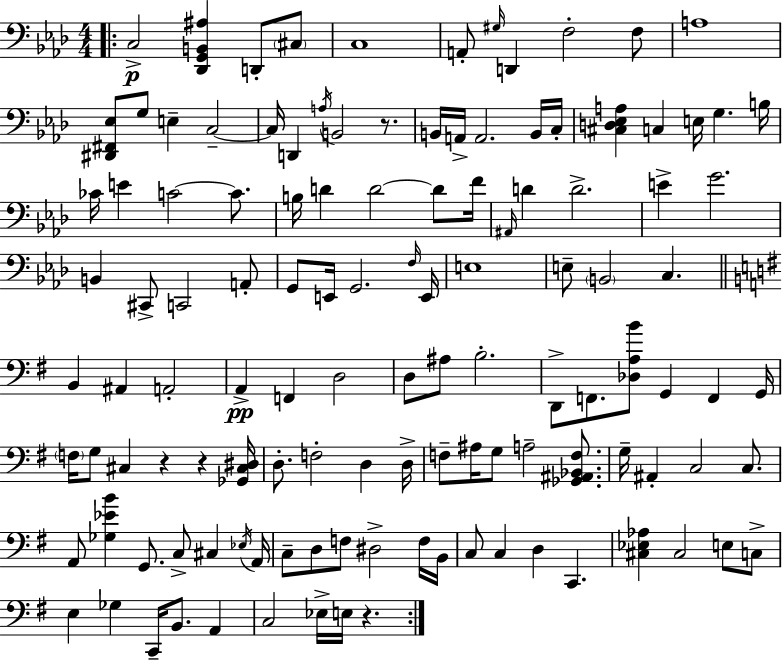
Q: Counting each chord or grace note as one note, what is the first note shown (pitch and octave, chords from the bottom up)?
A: C3